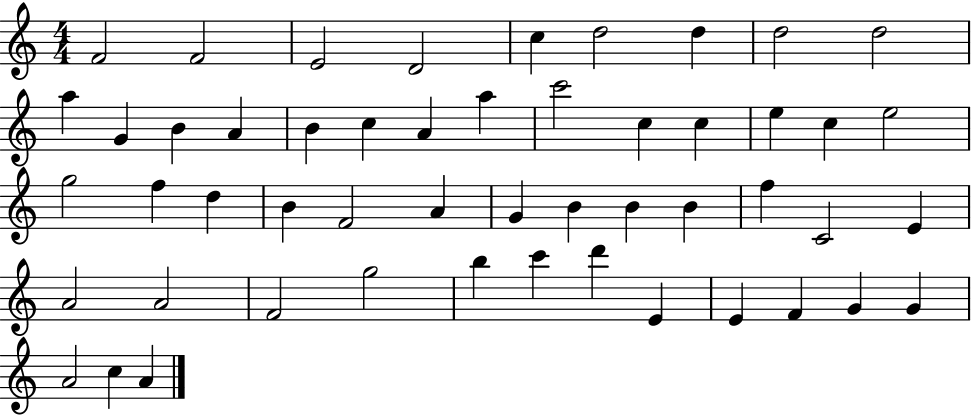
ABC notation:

X:1
T:
M:4/4
L:1/8
K:C
F4 F4 | E4 D4 | c2 d4 d2 | d4 d4 |
a2 G2 B2 A2 | B2 c2 A2 a2 | c'4 c2 c2 | e2 c2 e4 |
g4 f2 d2 | B2 F4 A2 | G2 B2 B2 B2 | f2 C4 E2 |
A4 A4 | F4 g4 | b2 c'2 d'2 E2 | E2 F2 G2 G2 |
A4 c2 A2 |]